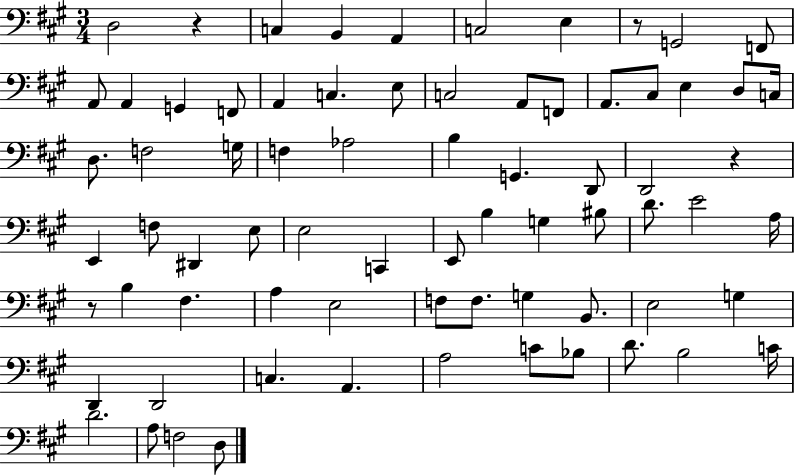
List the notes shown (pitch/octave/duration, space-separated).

D3/h R/q C3/q B2/q A2/q C3/h E3/q R/e G2/h F2/e A2/e A2/q G2/q F2/e A2/q C3/q. E3/e C3/h A2/e F2/e A2/e. C#3/e E3/q D3/e C3/s D3/e. F3/h G3/s F3/q Ab3/h B3/q G2/q. D2/e D2/h R/q E2/q F3/e D#2/q E3/e E3/h C2/q E2/e B3/q G3/q B#3/e D4/e. E4/h A3/s R/e B3/q F#3/q. A3/q E3/h F3/e F3/e. G3/q B2/e. E3/h G3/q D2/q D2/h C3/q. A2/q. A3/h C4/e Bb3/e D4/e. B3/h C4/s D4/h. A3/e F3/h D3/e